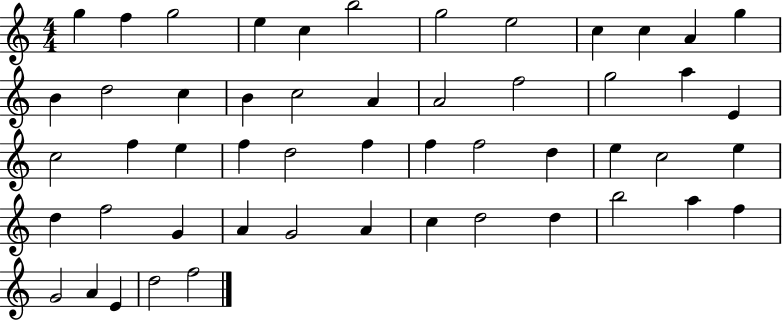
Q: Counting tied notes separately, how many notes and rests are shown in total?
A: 52